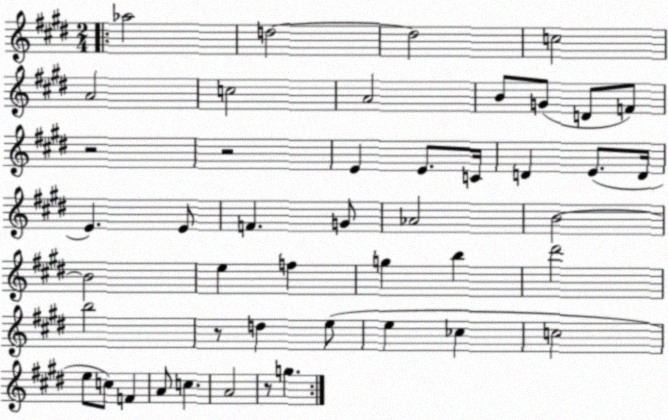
X:1
T:
M:2/4
L:1/8
K:E
|: _a4 | =d4- | =d4 | =c4 |
A4 | =c4 | A4 | B (=G =D =F) |
z4 | z4 | E2 E3/2 =C/2 | =D2 (E3/2 =D/2 |
E3) E | =F3 =G | _A4 | B4- |
B4 | e2 =f2 | =g2 b2 | d'4 |
b4 | z =d2 (e | e2 _c2 | =c4 |
e =c) =F2 | A =c3 | A4 | z =g3 :|